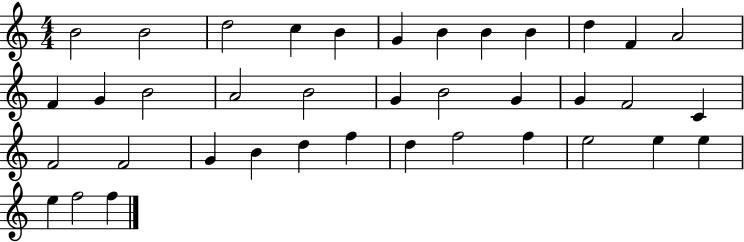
B4/h B4/h D5/h C5/q B4/q G4/q B4/q B4/q B4/q D5/q F4/q A4/h F4/q G4/q B4/h A4/h B4/h G4/q B4/h G4/q G4/q F4/h C4/q F4/h F4/h G4/q B4/q D5/q F5/q D5/q F5/h F5/q E5/h E5/q E5/q E5/q F5/h F5/q